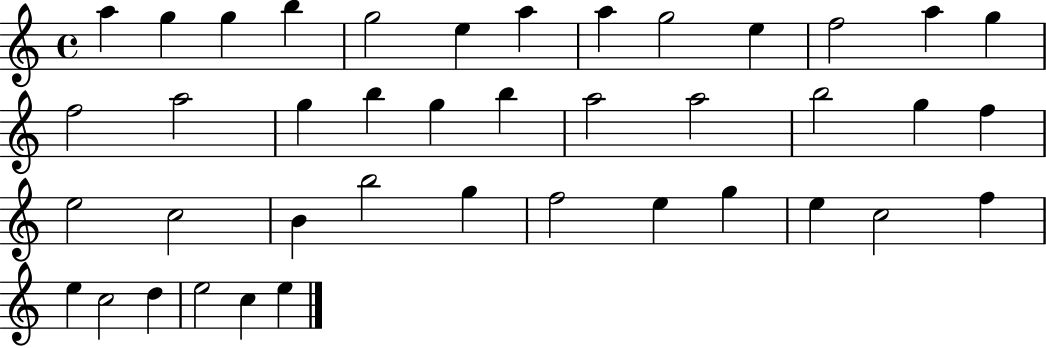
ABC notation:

X:1
T:
M:C
L:1/8
K:C
a2 g2 g2 b2 | g4 e2 a2 | a2 g4 e2 | f4 a2 g2 |
f4 a4 | g2 b2 g2 b2 | a4 a4 | b4 g2 f2 |
e4 c4 | B2 b4 g2 | f4 e2 g2 | e2 c4 f2 |
e2 c4 d2 | e4 c2 e2 |]